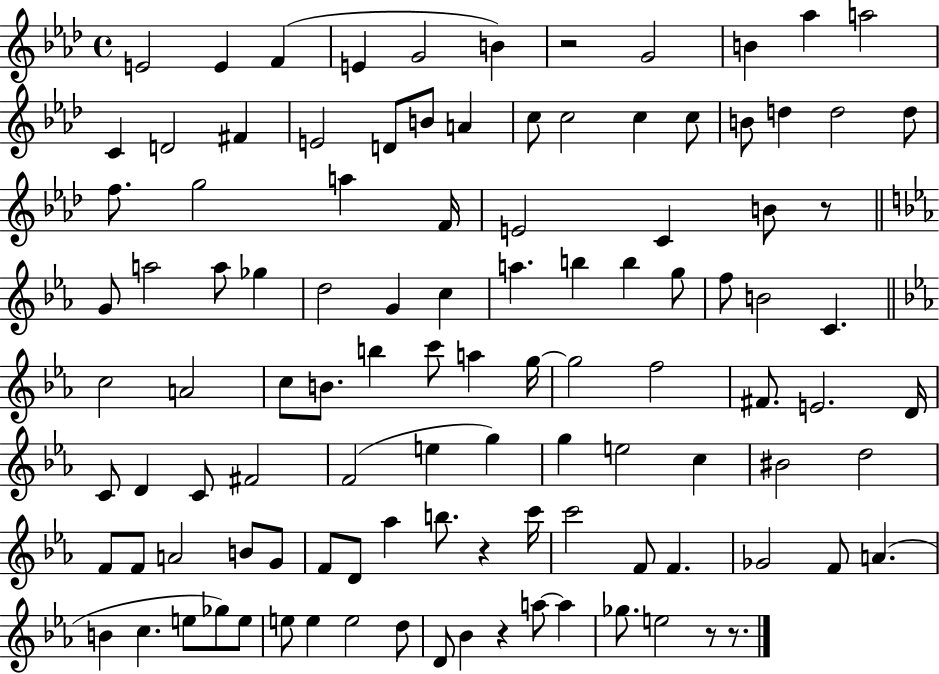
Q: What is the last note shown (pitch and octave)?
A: E5